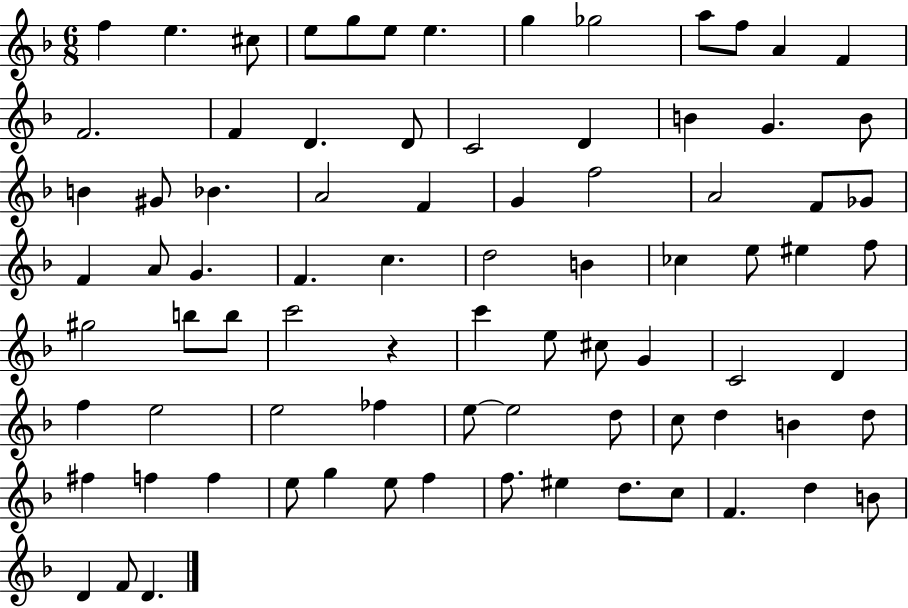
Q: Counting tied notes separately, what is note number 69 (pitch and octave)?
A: G5